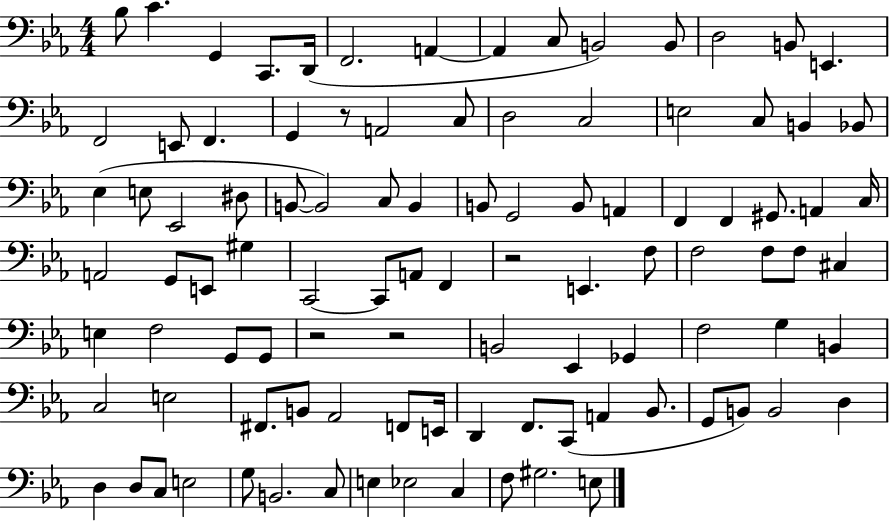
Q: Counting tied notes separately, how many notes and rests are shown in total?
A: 100